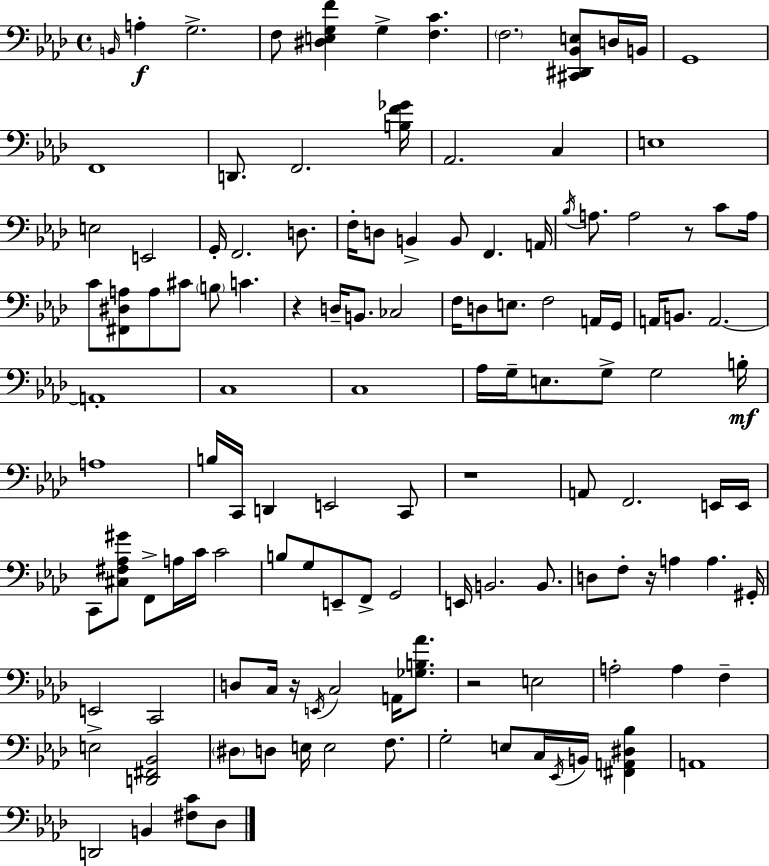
{B2/s} A3/q G3/h. F3/e [D#3,E3,G3,F4]/q G3/q [F3,C4]/q. F3/h. [C#2,D#2,Bb2,E3]/e D3/s B2/s G2/w F2/w D2/e. F2/h. [B3,F4,Gb4]/s Ab2/h. C3/q E3/w E3/h E2/h G2/s F2/h. D3/e. F3/s D3/e B2/q B2/e F2/q. A2/s {Bb3/s} A3/e. A3/h R/e C4/e A3/s C4/e [F#2,D#3,A3]/e A3/e C#4/e B3/e C4/q. R/q D3/s B2/e. Cb3/h F3/s D3/e E3/e. F3/h A2/s G2/s A2/s B2/e. A2/h. A2/w C3/w C3/w Ab3/s G3/s E3/e. G3/e G3/h B3/s A3/w B3/s C2/s D2/q E2/h C2/e R/w A2/e F2/h. E2/s E2/s C2/e [C#3,F#3,Ab3,G#4]/e F2/e A3/s C4/s C4/h B3/e G3/e E2/e F2/e G2/h E2/s B2/h. B2/e. D3/e F3/e R/s A3/q A3/q. G#2/s E2/h C2/h D3/e C3/s R/s {E2/s} C3/h A2/s [Gb3,B3,Ab4]/e. R/h E3/h A3/h A3/q F3/q E3/h [D2,F#2,Bb2]/h D#3/e D3/e E3/s E3/h F3/e. G3/h E3/e C3/s {Eb2/s} B2/s [F#2,A2,D#3,Bb3]/q A2/w D2/h B2/q [F#3,C4]/e Db3/e